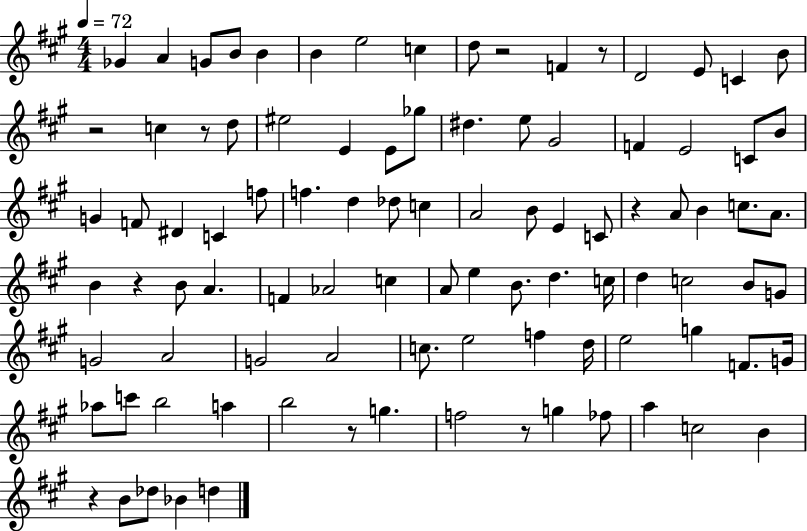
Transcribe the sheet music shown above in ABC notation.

X:1
T:
M:4/4
L:1/8
Q:1/4=72
K:A
_G2 A2 =G B B2 | B2 e4 =c2 | d z4 =F2 z | D4 E =C2 B |
z4 =c2 z d | ^e4 =E2 =E _g | ^d3 e G4 | =F2 E4 =C B |
=G2 =F ^D2 =C2 =f | =f3 d2 _d =c2 | A4 B E2 =C | z2 A B2 =c3/2 A3/2 |
B2 z2 B A3 | =F2 _A4 =c2 | A e2 B3/2 d3 =c/2 | d2 =c4 B =G |
=G4 A4 | =G4 A4 | =c3/2 e4 =f2 d/2 | e4 =g2 =F3/2 =G/2 |
_a =c' b4 =a2 | b4 z =g3 | =f4 z =g2 _f | a2 =c4 B2 |
z2 B _d _B2 =d2 |]